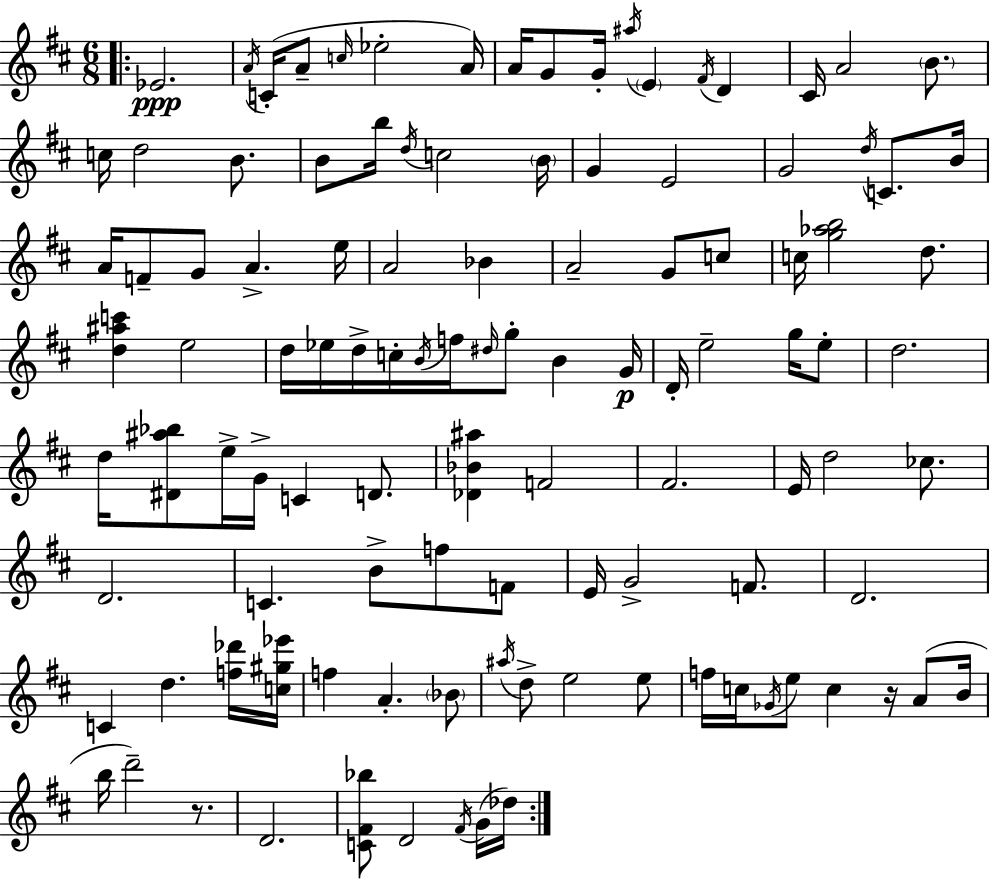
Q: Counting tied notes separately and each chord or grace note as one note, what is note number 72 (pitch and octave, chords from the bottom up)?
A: D5